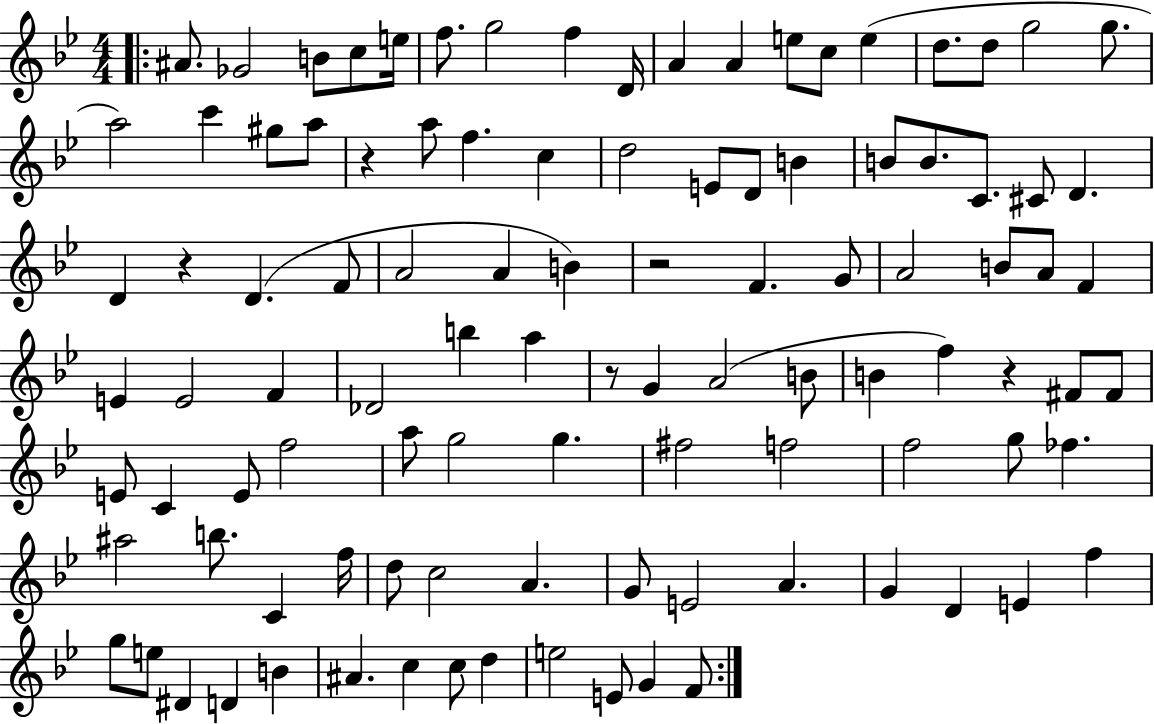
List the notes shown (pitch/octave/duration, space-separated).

A#4/e. Gb4/h B4/e C5/e E5/s F5/e. G5/h F5/q D4/s A4/q A4/q E5/e C5/e E5/q D5/e. D5/e G5/h G5/e. A5/h C6/q G#5/e A5/e R/q A5/e F5/q. C5/q D5/h E4/e D4/e B4/q B4/e B4/e. C4/e. C#4/e D4/q. D4/q R/q D4/q. F4/e A4/h A4/q B4/q R/h F4/q. G4/e A4/h B4/e A4/e F4/q E4/q E4/h F4/q Db4/h B5/q A5/q R/e G4/q A4/h B4/e B4/q F5/q R/q F#4/e F#4/e E4/e C4/q E4/e F5/h A5/e G5/h G5/q. F#5/h F5/h F5/h G5/e Fb5/q. A#5/h B5/e. C4/q F5/s D5/e C5/h A4/q. G4/e E4/h A4/q. G4/q D4/q E4/q F5/q G5/e E5/e D#4/q D4/q B4/q A#4/q. C5/q C5/e D5/q E5/h E4/e G4/q F4/e